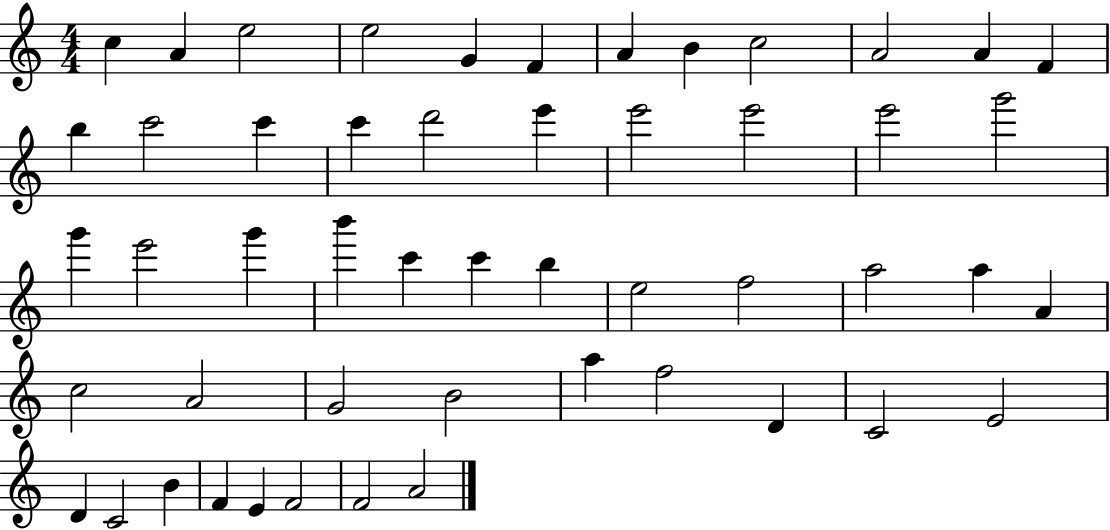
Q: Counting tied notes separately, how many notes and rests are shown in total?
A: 51